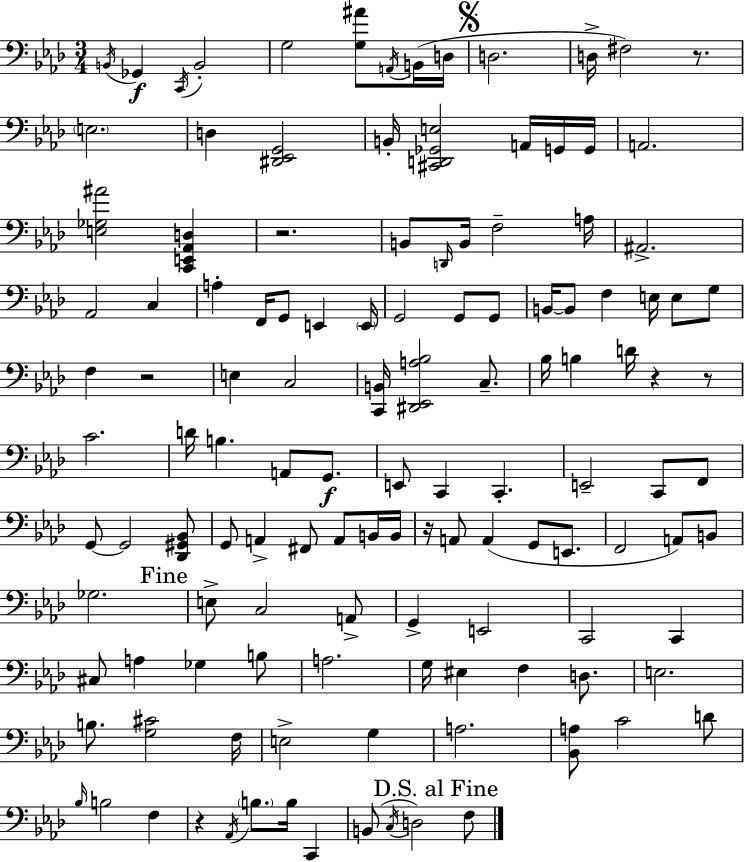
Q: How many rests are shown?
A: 7